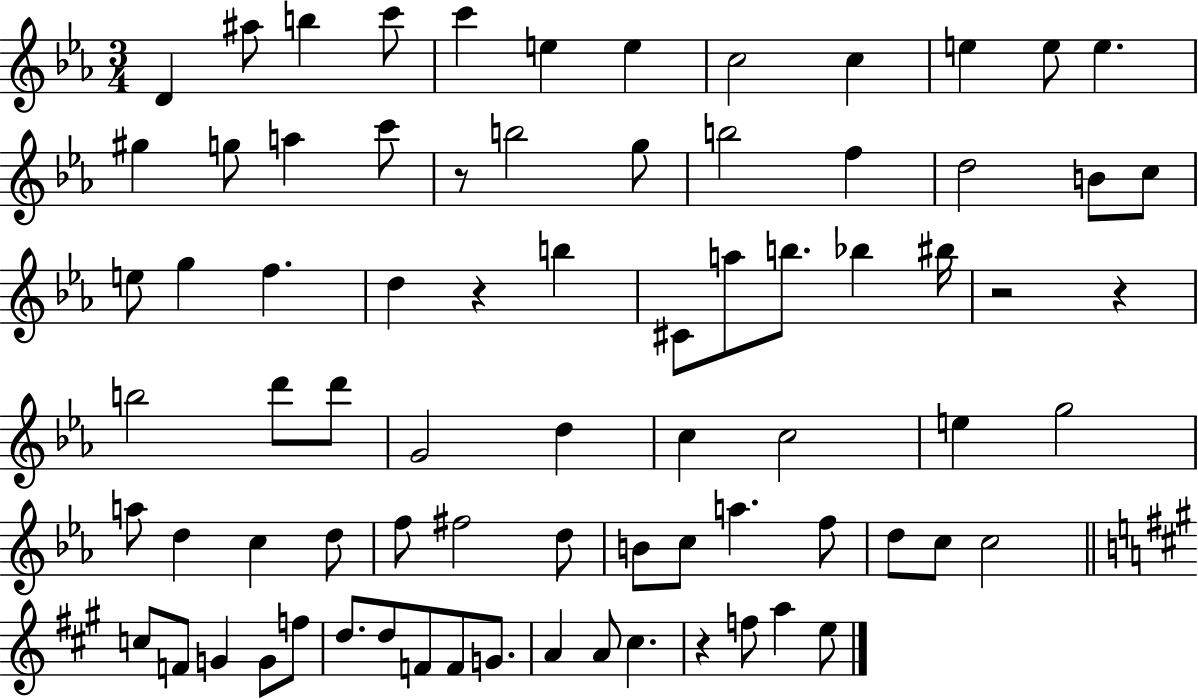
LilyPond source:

{
  \clef treble
  \numericTimeSignature
  \time 3/4
  \key ees \major
  d'4 ais''8 b''4 c'''8 | c'''4 e''4 e''4 | c''2 c''4 | e''4 e''8 e''4. | \break gis''4 g''8 a''4 c'''8 | r8 b''2 g''8 | b''2 f''4 | d''2 b'8 c''8 | \break e''8 g''4 f''4. | d''4 r4 b''4 | cis'8 a''8 b''8. bes''4 bis''16 | r2 r4 | \break b''2 d'''8 d'''8 | g'2 d''4 | c''4 c''2 | e''4 g''2 | \break a''8 d''4 c''4 d''8 | f''8 fis''2 d''8 | b'8 c''8 a''4. f''8 | d''8 c''8 c''2 | \break \bar "||" \break \key a \major c''8 f'8 g'4 g'8 f''8 | d''8. d''8 f'8 f'8 g'8. | a'4 a'8 cis''4. | r4 f''8 a''4 e''8 | \break \bar "|."
}